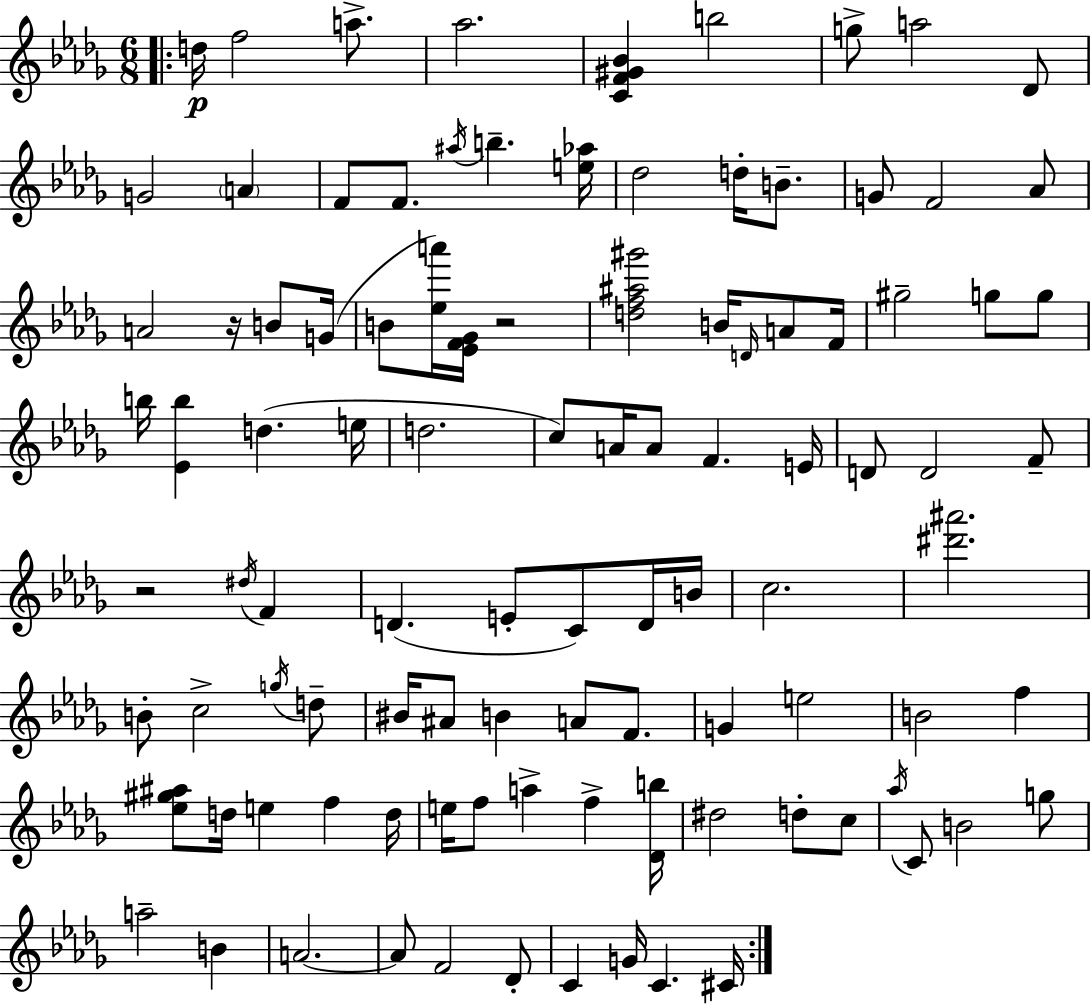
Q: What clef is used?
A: treble